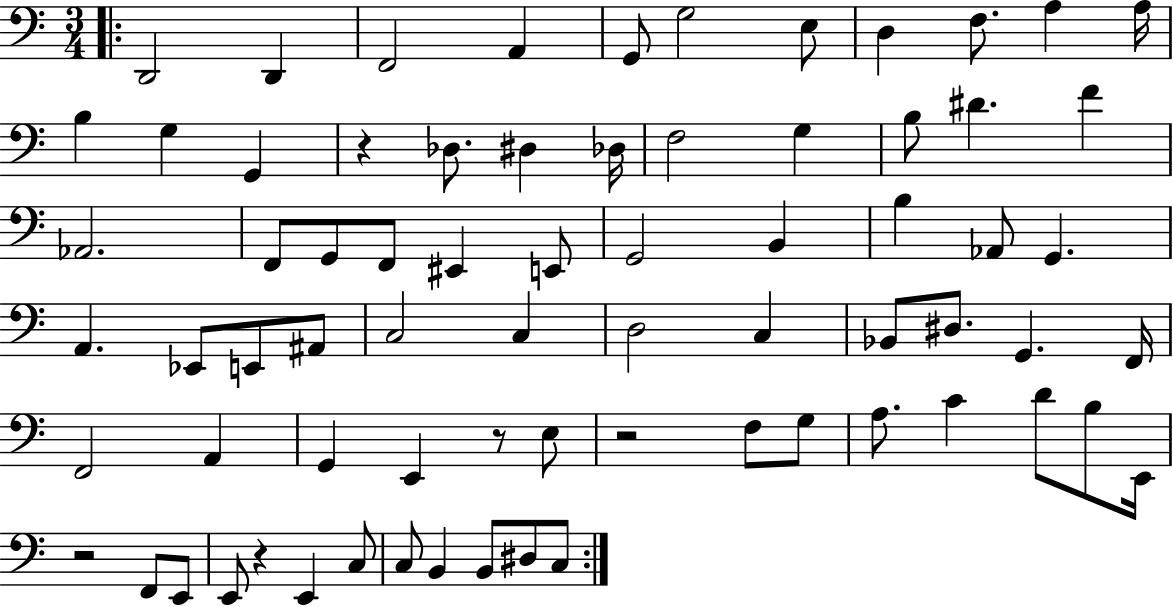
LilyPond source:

{
  \clef bass
  \numericTimeSignature
  \time 3/4
  \key c \major
  \repeat volta 2 { \bar ".|:" d,2 d,4 | f,2 a,4 | g,8 g2 e8 | d4 f8. a4 a16 | \break b4 g4 g,4 | r4 des8. dis4 des16 | f2 g4 | b8 dis'4. f'4 | \break aes,2. | f,8 g,8 f,8 eis,4 e,8 | g,2 b,4 | b4 aes,8 g,4. | \break a,4. ees,8 e,8 ais,8 | c2 c4 | d2 c4 | bes,8 dis8. g,4. f,16 | \break f,2 a,4 | g,4 e,4 r8 e8 | r2 f8 g8 | a8. c'4 d'8 b8 e,16 | \break r2 f,8 e,8 | e,8 r4 e,4 c8 | c8 b,4 b,8 dis8 c8 | }
}